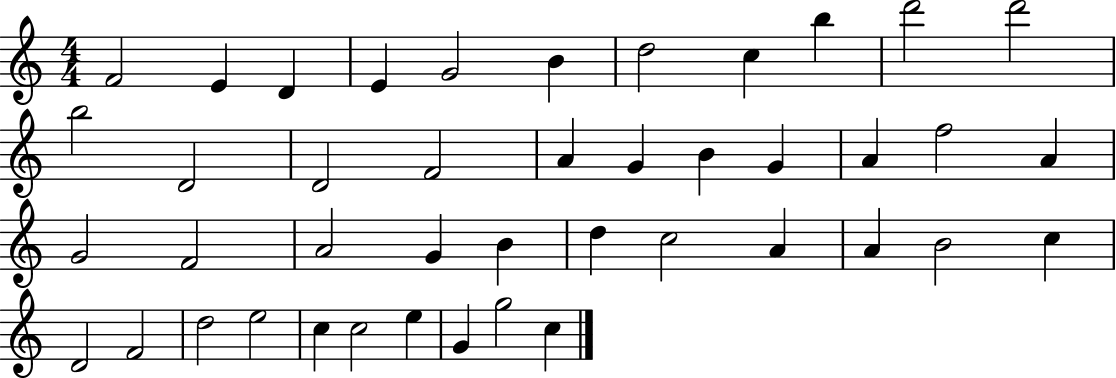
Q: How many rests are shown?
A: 0